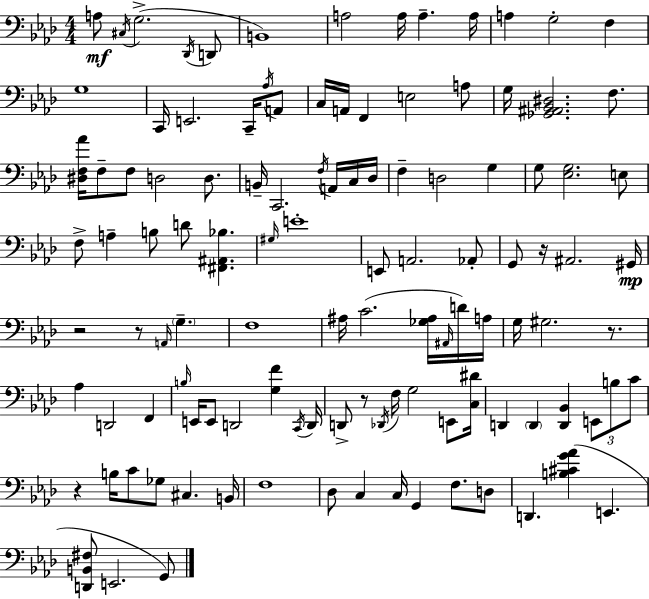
A3/e {C#3/s} G3/h. {Db2/s} D2/e B2/w A3/h A3/s A3/q. A3/s A3/q G3/h F3/q G3/w C2/s E2/h. C2/s {Ab3/s} A2/e C3/s A2/s F2/q E3/h A3/e G3/s [Gb2,A#2,Bb2,D#3]/h. F3/e. [D#3,F3,Ab4]/s F3/e F3/e D3/h D3/e. B2/s C2/h. {F3/s} A2/s C3/s Db3/s F3/q D3/h G3/q G3/e [Eb3,G3]/h. E3/e F3/e A3/q B3/e D4/e [F#2,A#2,Bb3]/q. {G#3/s} E4/w E2/e A2/h. Ab2/e G2/e R/s A#2/h. G#2/s R/h R/e {A2/s} G3/q. F3/w A#3/s C4/h. [Gb3,A#3]/s {A#2/s} D4/s A3/s G3/s G#3/h. R/e. Ab3/q D2/h F2/q {B3/s} E2/s E2/e D2/h [G3,F4]/q {C2/s} D2/s D2/e R/e {Db2/s} F3/s G3/h E2/e [C3,D#4]/s D2/q D2/q [D2,Bb2]/q 3(E2/e B3/e C4/e) R/q B3/s C4/e Gb3/e C#3/q. B2/s F3/w Db3/e C3/q C3/s G2/q F3/e. D3/e D2/q. [B3,C#4,G4,Ab4]/q E2/q. [D2,B2,F#3]/e E2/h. G2/e